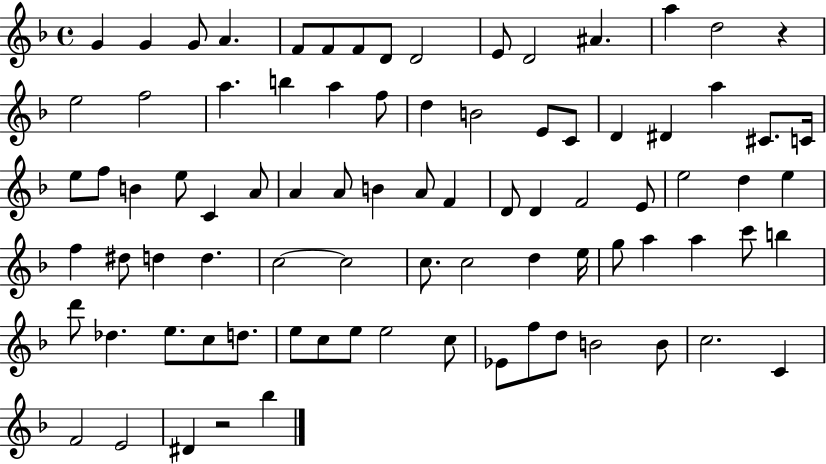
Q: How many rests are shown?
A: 2